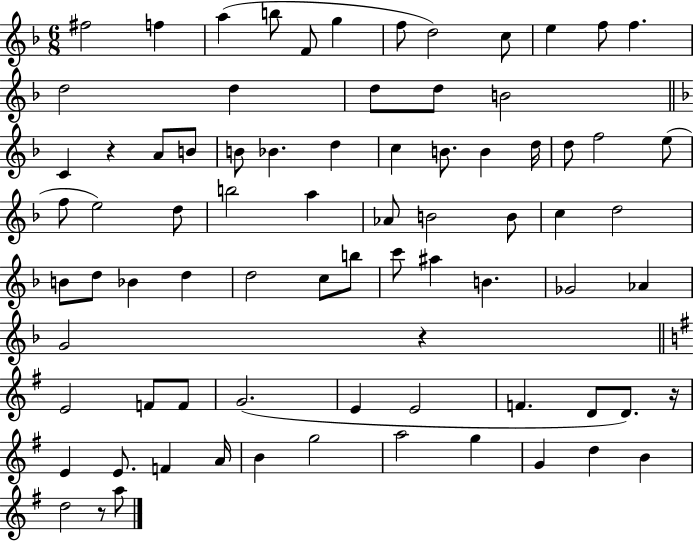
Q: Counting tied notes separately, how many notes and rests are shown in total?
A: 79